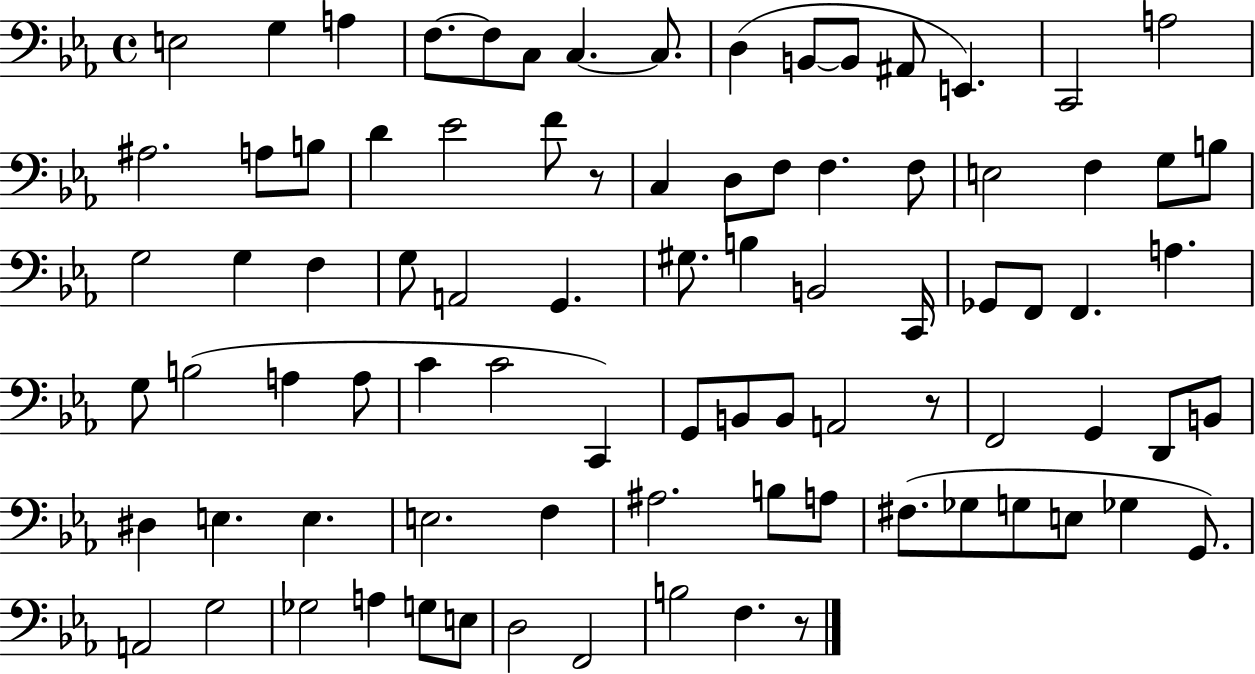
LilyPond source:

{
  \clef bass
  \time 4/4
  \defaultTimeSignature
  \key ees \major
  e2 g4 a4 | f8.~ f8 c8 c4.~ c8. | d4( b,8~ b,8 ais,8 e,4.) | c,2 a2 | \break ais2. a8 b8 | d'4 ees'2 f'8 r8 | c4 d8 f8 f4. f8 | e2 f4 g8 b8 | \break g2 g4 f4 | g8 a,2 g,4. | gis8. b4 b,2 c,16 | ges,8 f,8 f,4. a4. | \break g8 b2( a4 a8 | c'4 c'2 c,4) | g,8 b,8 b,8 a,2 r8 | f,2 g,4 d,8 b,8 | \break dis4 e4. e4. | e2. f4 | ais2. b8 a8 | fis8.( ges8 g8 e8 ges4 g,8.) | \break a,2 g2 | ges2 a4 g8 e8 | d2 f,2 | b2 f4. r8 | \break \bar "|."
}